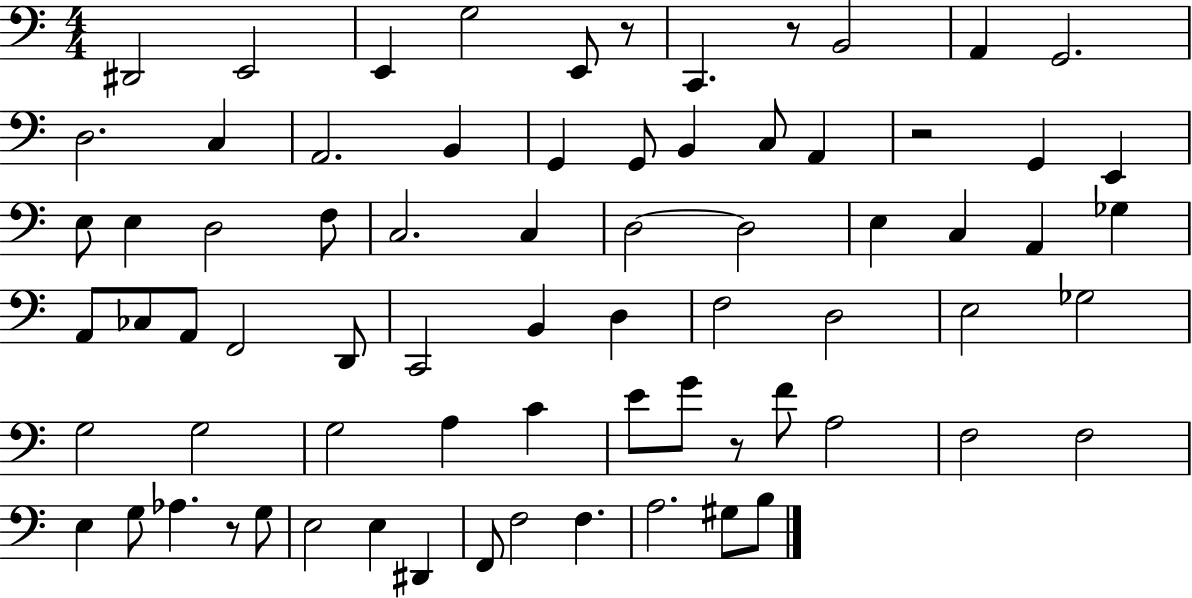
{
  \clef bass
  \numericTimeSignature
  \time 4/4
  \key c \major
  dis,2 e,2 | e,4 g2 e,8 r8 | c,4. r8 b,2 | a,4 g,2. | \break d2. c4 | a,2. b,4 | g,4 g,8 b,4 c8 a,4 | r2 g,4 e,4 | \break e8 e4 d2 f8 | c2. c4 | d2~ d2 | e4 c4 a,4 ges4 | \break a,8 ces8 a,8 f,2 d,8 | c,2 b,4 d4 | f2 d2 | e2 ges2 | \break g2 g2 | g2 a4 c'4 | e'8 g'8 r8 f'8 a2 | f2 f2 | \break e4 g8 aes4. r8 g8 | e2 e4 dis,4 | f,8 f2 f4. | a2. gis8 b8 | \break \bar "|."
}